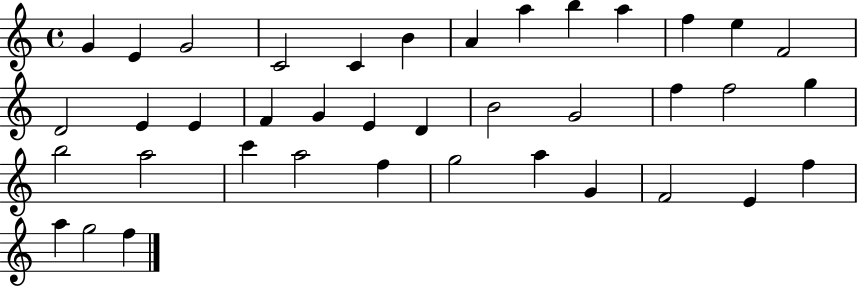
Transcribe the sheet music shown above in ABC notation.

X:1
T:
M:C
L:1/8
K:C
G2 E2 G4 | C4 C2 B2 | A2 a2 b2 a2 | f2 e2 F4 |
D4 E2 E2 | F2 G2 E2 D2 | B4 G4 | f2 f4 g2 |
b4 a4 | c'2 a4 f2 | g4 a2 G2 | F4 E2 f2 |
a2 g4 f2 |]